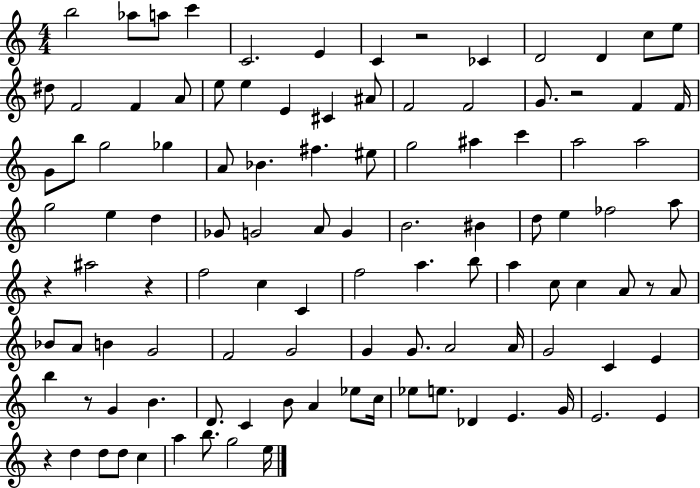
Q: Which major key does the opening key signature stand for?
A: C major